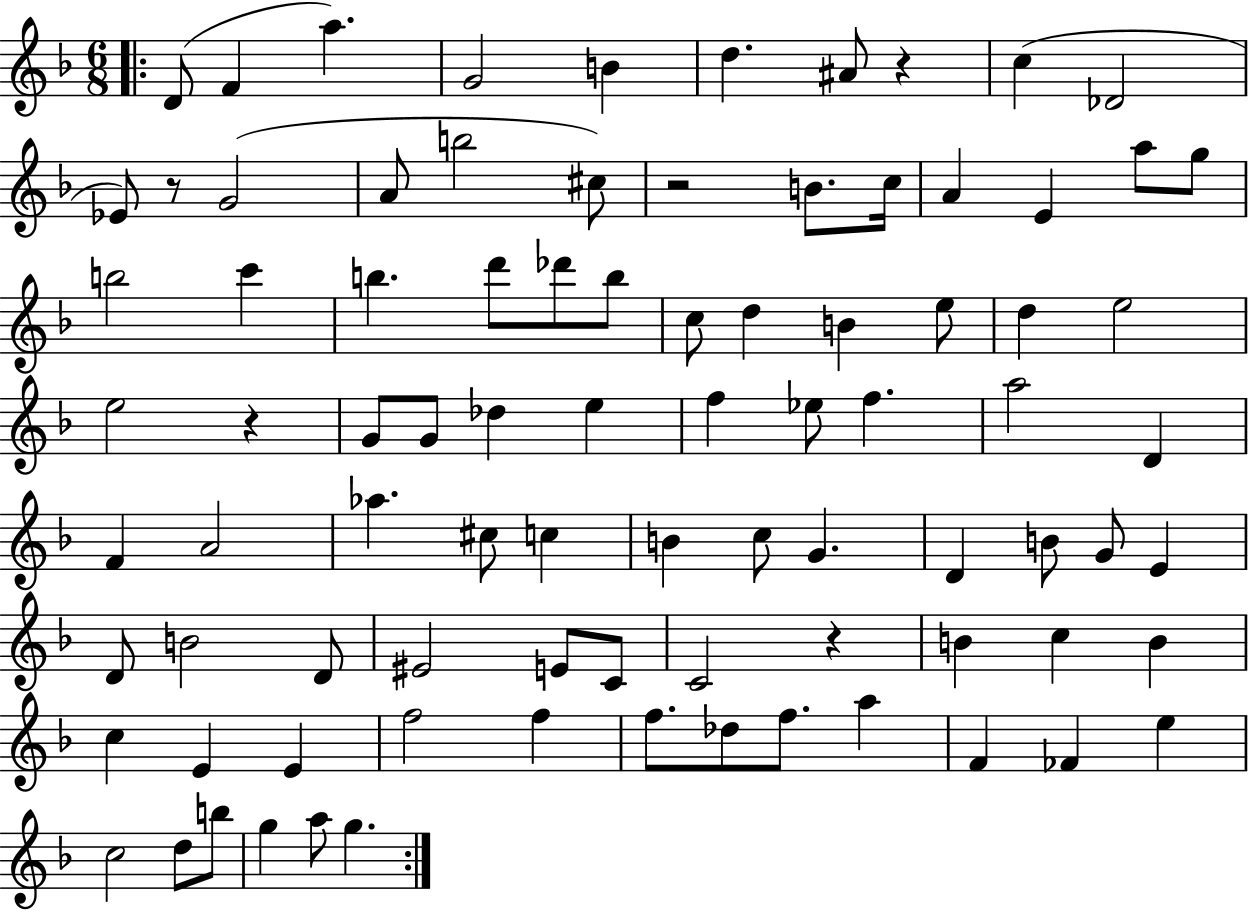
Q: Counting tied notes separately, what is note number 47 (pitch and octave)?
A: C5